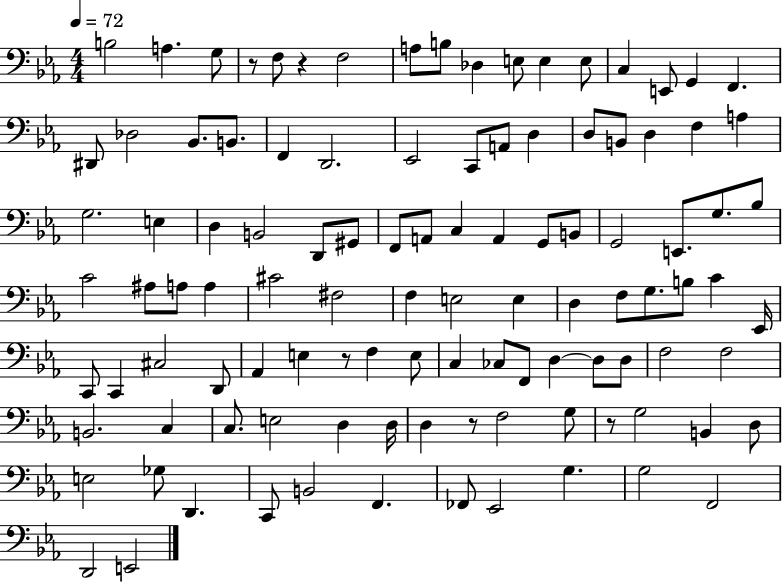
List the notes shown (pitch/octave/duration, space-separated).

B3/h A3/q. G3/e R/e F3/e R/q F3/h A3/e B3/e Db3/q E3/e E3/q E3/e C3/q E2/e G2/q F2/q. D#2/e Db3/h Bb2/e. B2/e. F2/q D2/h. Eb2/h C2/e A2/e D3/q D3/e B2/e D3/q F3/q A3/q G3/h. E3/q D3/q B2/h D2/e G#2/e F2/e A2/e C3/q A2/q G2/e B2/e G2/h E2/e. G3/e. Bb3/e C4/h A#3/e A3/e A3/q C#4/h F#3/h F3/q E3/h E3/q D3/q F3/e G3/e. B3/e C4/q Eb2/s C2/e C2/q C#3/h D2/e Ab2/q E3/q R/e F3/q E3/e C3/q Cb3/e F2/e D3/q D3/e D3/e F3/h F3/h B2/h. C3/q C3/e. E3/h D3/q D3/s D3/q R/e F3/h G3/e R/e G3/h B2/q D3/e E3/h Gb3/e D2/q. C2/e B2/h F2/q. Fb2/e Eb2/h G3/q. G3/h F2/h D2/h E2/h